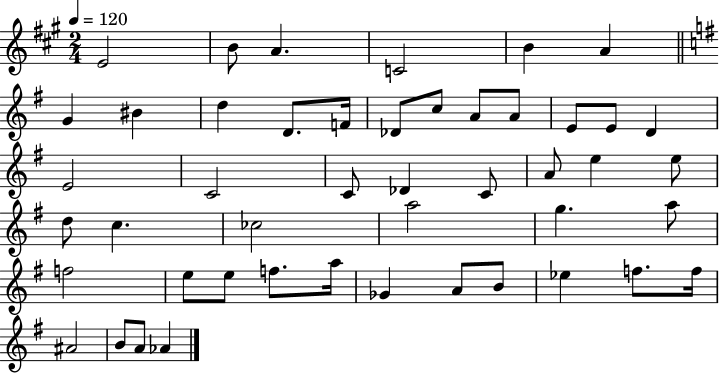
E4/h B4/e A4/q. C4/h B4/q A4/q G4/q B#4/q D5/q D4/e. F4/s Db4/e C5/e A4/e A4/e E4/e E4/e D4/q E4/h C4/h C4/e Db4/q C4/e A4/e E5/q E5/e D5/e C5/q. Cb5/h A5/h G5/q. A5/e F5/h E5/e E5/e F5/e. A5/s Gb4/q A4/e B4/e Eb5/q F5/e. F5/s A#4/h B4/e A4/e Ab4/q